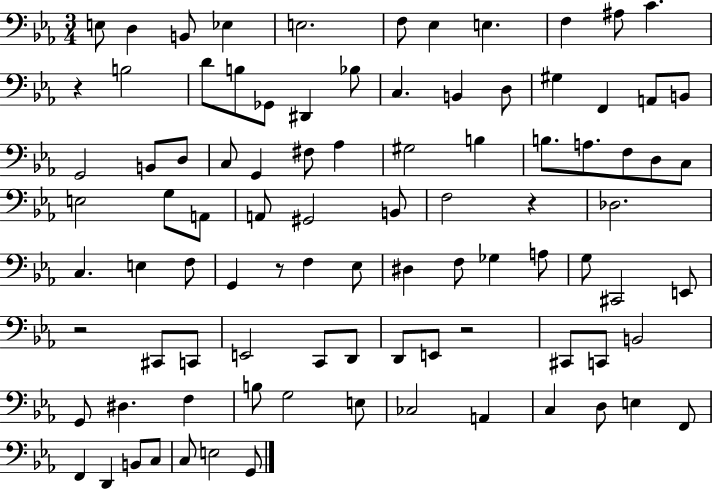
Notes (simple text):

E3/e D3/q B2/e Eb3/q E3/h. F3/e Eb3/q E3/q. F3/q A#3/e C4/q. R/q B3/h D4/e B3/e Gb2/e D#2/q Bb3/e C3/q. B2/q D3/e G#3/q F2/q A2/e B2/e G2/h B2/e D3/e C3/e G2/q F#3/e Ab3/q G#3/h B3/q B3/e. A3/e. F3/e D3/e C3/e E3/h G3/e A2/e A2/e G#2/h B2/e F3/h R/q Db3/h. C3/q. E3/q F3/e G2/q R/e F3/q Eb3/e D#3/q F3/e Gb3/q A3/e G3/e C#2/h E2/e R/h C#2/e C2/e E2/h C2/e D2/e D2/e E2/e R/h C#2/e C2/e B2/h G2/e D#3/q. F3/q B3/e G3/h E3/e Cb3/h A2/q C3/q D3/e E3/q F2/e F2/q D2/q B2/e C3/e C3/e E3/h G2/e